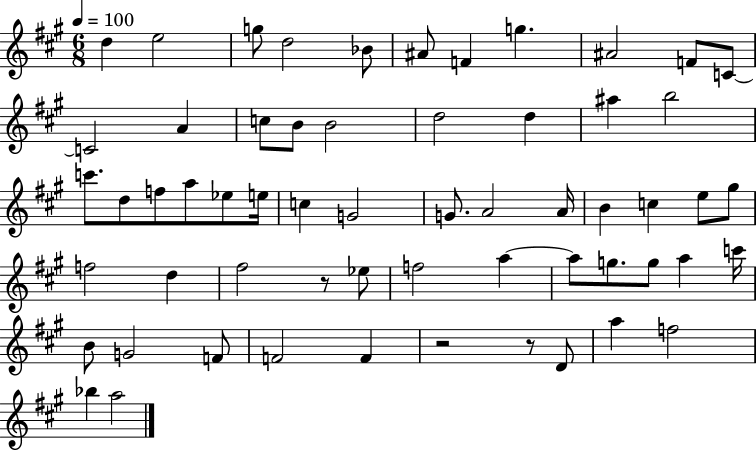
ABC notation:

X:1
T:
M:6/8
L:1/8
Q:1/4=100
K:A
d2 e4 | =g d4 _B | ^A =F2 =g3 | ^A4 =F =C- |
=C4 A2 | =c B B4 | d4 d2 | ^a2 b4 |
=c'3/2 d =f a _e =e/2 | =c2 =G4 | =G3/2 A4 A/2 | B2 =c2 e g |
=f4 d2 | f4 z _e | =f4 a2- | a =g3/2 =g a2 =c'/2 |
B =G4 =F | =F4 =F2 | z4 z D | a2 =f4 |
_b2 a4 |]